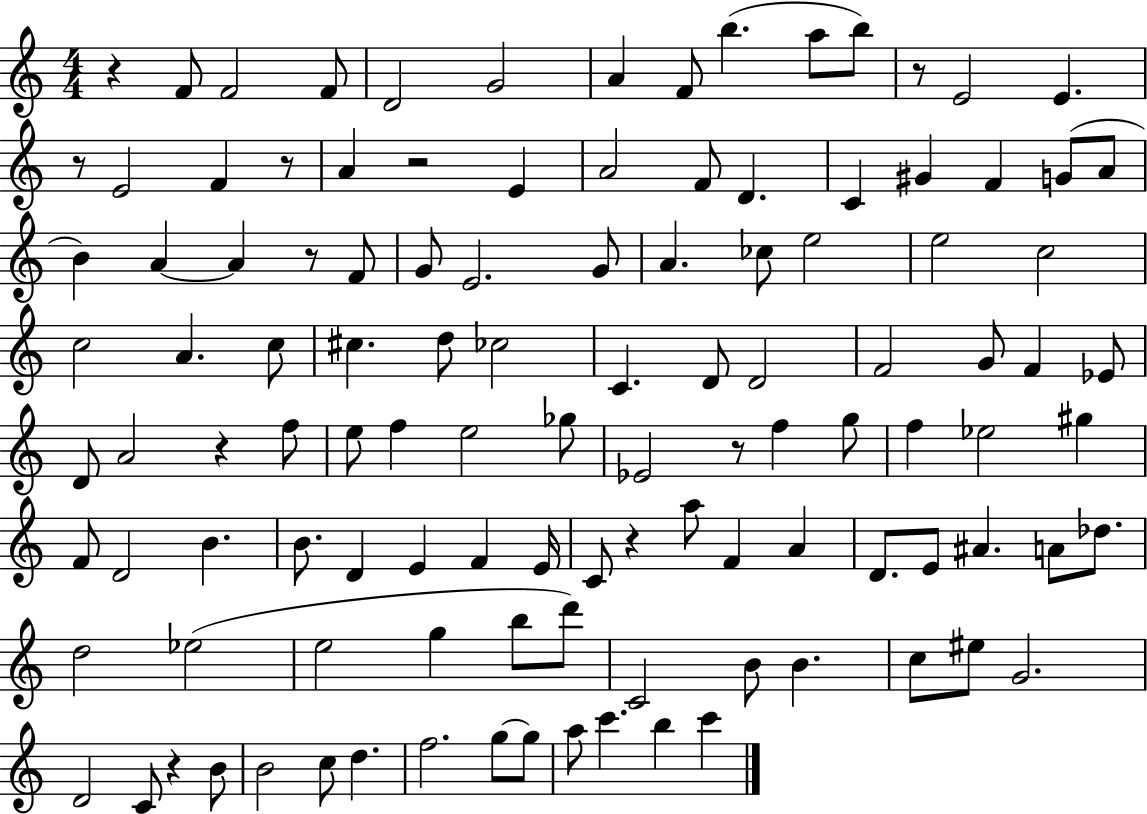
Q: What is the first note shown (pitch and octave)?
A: F4